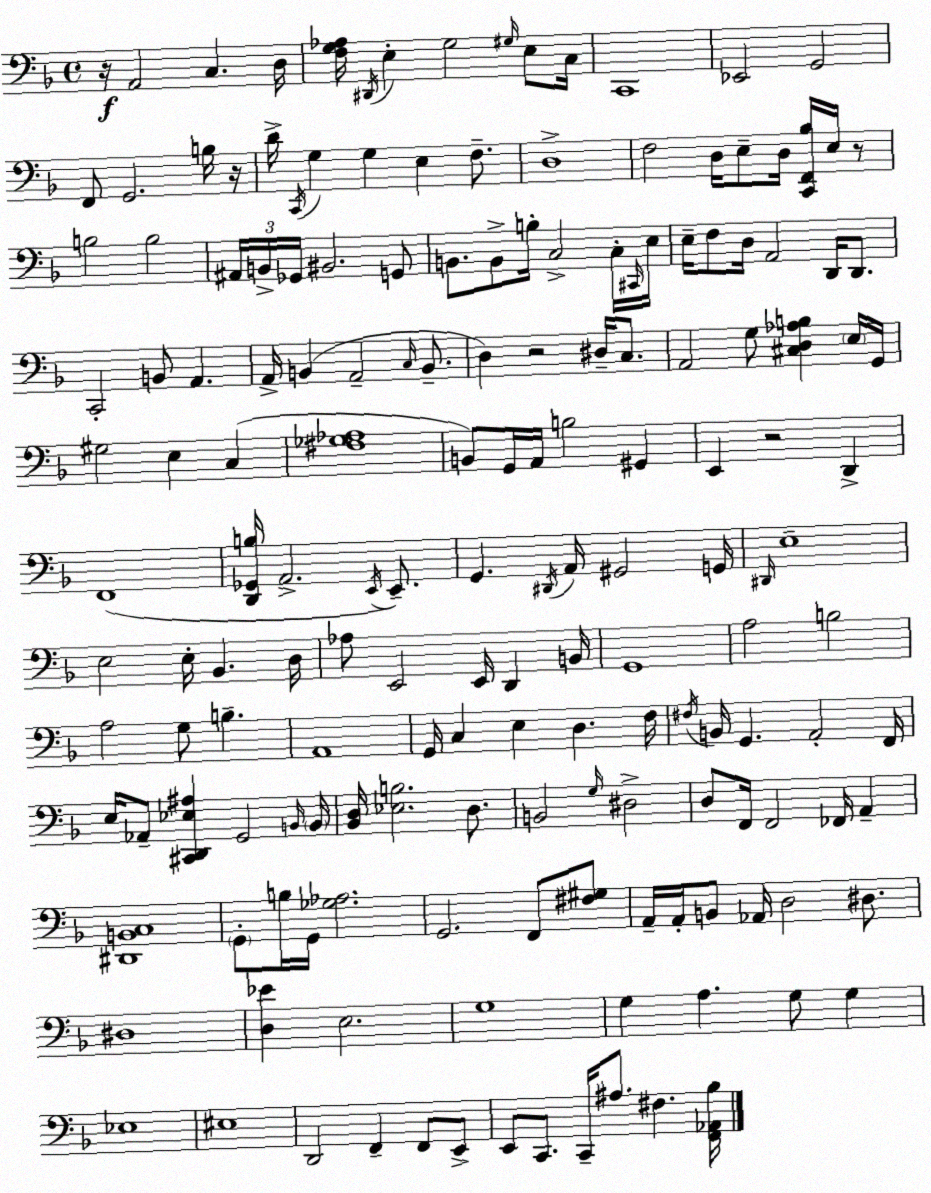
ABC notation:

X:1
T:
M:C
L:1/8
K:F clef=bass
!f!z/2 A,,4 C,3 D,/2 | [F,G,_A,]/2 {/^D,,/2} .E,2 G,4 {^G,/2} E, C,/2 | C,,8 | _E,,4 G,,4 |
F,, G,,6 =B,/2 z/2 | !accent!D/2 {/C,,/2} G,2 G,2 E,2 !tenuto!F,3/2 | !accent!D,8 | F,4 D,/2 !tenuto!E, D,/2 [C,,F,,B,]/2 E,/2 z |
=B,4 =B,4 | (3^A,,/2 !accent!=B,,/2 _G,,/2 ^B,,6 =G,, | =B,,3/2 !accent!=B,, .=B,/2 !accent!C,4 .C,/2 {^C,,/2} E,/2 | !tenuto!E,/2 F, D,/2 A,,4 D,,/2 D,,3/2 |
.C,,4 =B,, A,,3 | !accent!A,,/2 (=B,,2 !tenuto!A,,4 {C,/2} !tenuto!=B,,3/2 | D,2) z4 !tenuto!^D,/2 C,3/2 | A,,4 G, [^C,D,_A,=B,]2 E,/2 G,,/2 |
^G,4 E,2 (C,2 | [^F,_G,_A,]8 | =B,,) G,,/2 A,,/2 =B,4 ^G,,2 | E,,2 z4 !accent!D,,2 |
(F,,8 | [D,,_G,,=B,]/2 !accent!A,,6 {/E,,/2} !tenuto!E,,3/2) | G,,3 {/^D,,/2} A,,/2 ^G,,4 =G,,/2 | {^D,,/2} !tenuto!E,8 |
E,4 .E,/2 B,,3 D,/2 | _A, E,,4 E,,/2 D,,2 =B,,/2 | G,,8 | A,4 =B,4 |
A,4 G, !tenuto!=B,3 | A,,8 | G,,/2 C,2 E,2 D,3 F,/2 | {/^F,/2} =B,,/2 G,,3 .A,,4 =F,,/2 |
E,/2 !tenuto!_A,, [^C,,D,,_E,^A,]2 G,,4 {=B,,/2} =B,,/2 | [B,,D,]/2 [_E,=B,]6 D,3/2 | =B,,4 {G,/2} !accent!^D,4 | D, F,,/2 F,,4 _F,,/2 !tenuto!A,,2 |
[^D,,=B,,C,]8 | .G,, =B,/2 G,,/2 [_G,_A,]6 | G,,6 F,, [^F,^G,] | !tenuto!A,,/2 .A,,/2 =B,, _A,,/2 D,4 ^D,3/2 |
^D,8 | [D,_E]2 =E,6 | G,8 | G,2 A,3 G, G,2 |
_E,8 | ^E,8 | D,,4 !tenuto!F,,2 F,, !accent!E,, | E,, C,,3/2 !tenuto!C,,/2 ^A,3/2 ^F,3 [=F,,_A,,B,]/2 |]